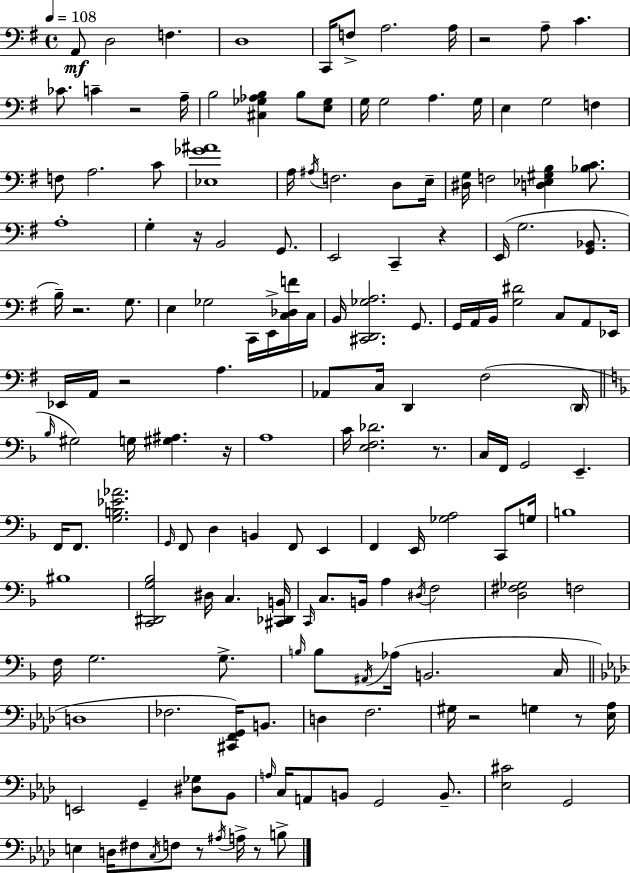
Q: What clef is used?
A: bass